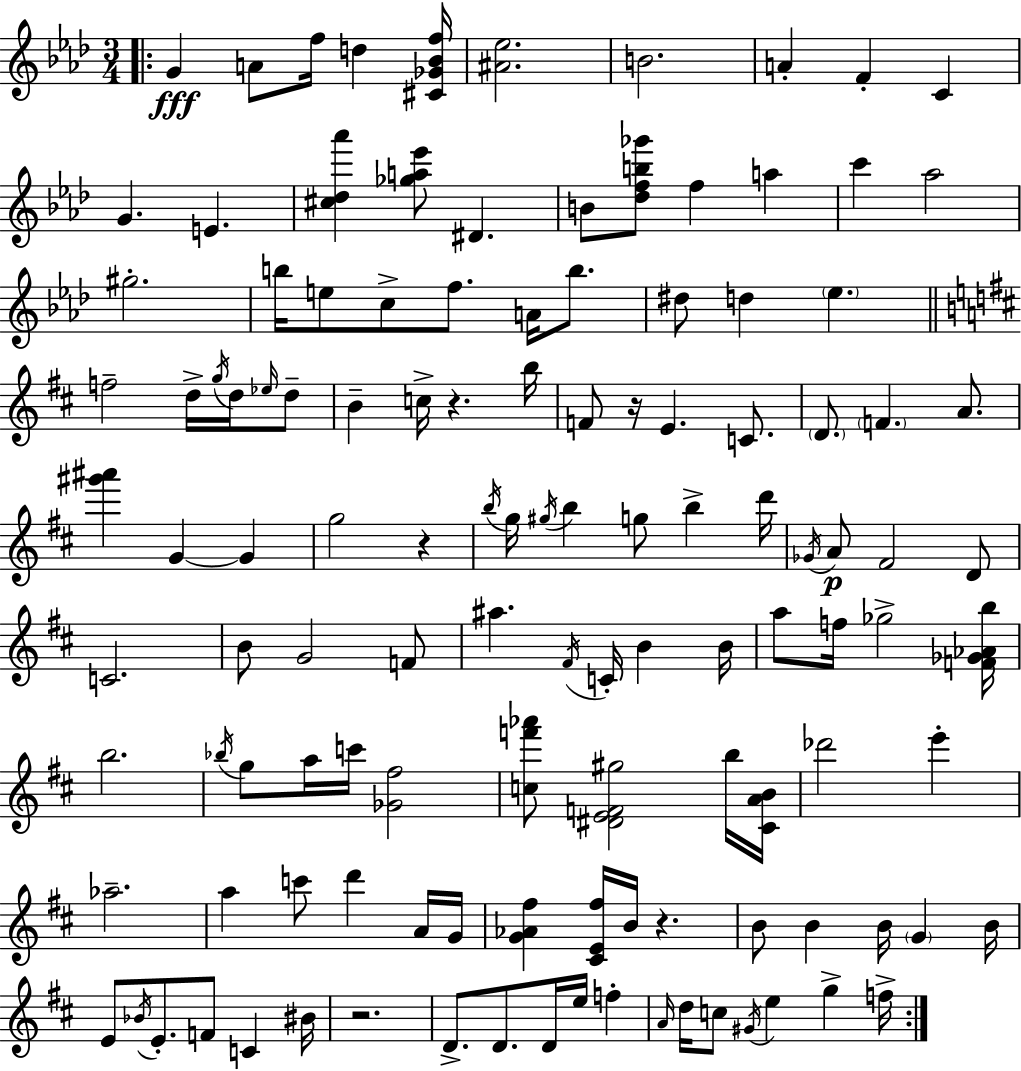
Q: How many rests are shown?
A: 5